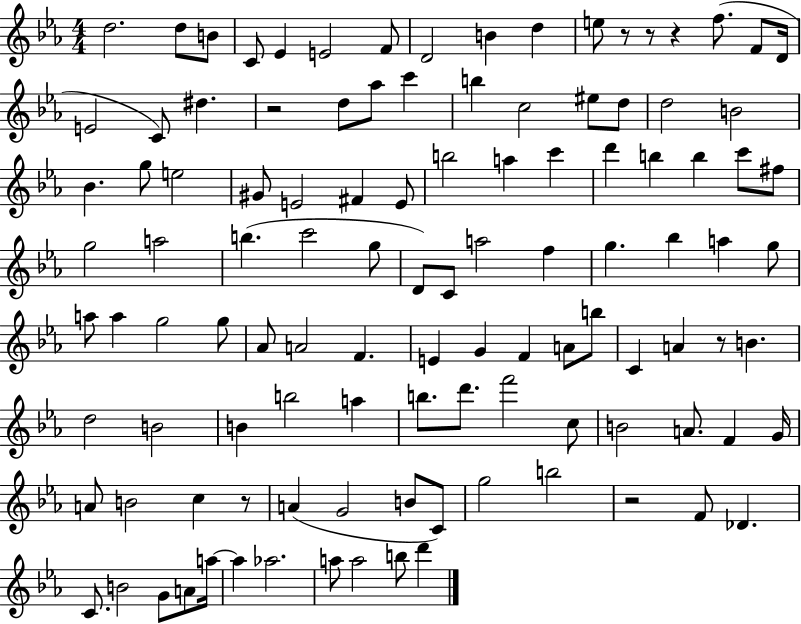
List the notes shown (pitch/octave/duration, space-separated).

D5/h. D5/e B4/e C4/e Eb4/q E4/h F4/e D4/h B4/q D5/q E5/e R/e R/e R/q F5/e. F4/e D4/s E4/h C4/e D#5/q. R/h D5/e Ab5/e C6/q B5/q C5/h E#5/e D5/e D5/h B4/h Bb4/q. G5/e E5/h G#4/e E4/h F#4/q E4/e B5/h A5/q C6/q D6/q B5/q B5/q C6/e F#5/e G5/h A5/h B5/q. C6/h G5/e D4/e C4/e A5/h F5/q G5/q. Bb5/q A5/q G5/e A5/e A5/q G5/h G5/e Ab4/e A4/h F4/q. E4/q G4/q F4/q A4/e B5/e C4/q A4/q R/e B4/q. D5/h B4/h B4/q B5/h A5/q B5/e. D6/e. F6/h C5/e B4/h A4/e. F4/q G4/s A4/e B4/h C5/q R/e A4/q G4/h B4/e C4/e G5/h B5/h R/h F4/e Db4/q. C4/e. B4/h G4/e A4/e A5/s A5/q Ab5/h. A5/e A5/h B5/e D6/q